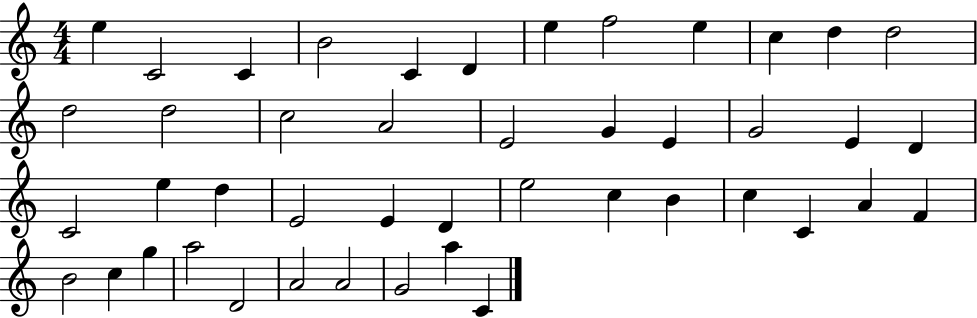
{
  \clef treble
  \numericTimeSignature
  \time 4/4
  \key c \major
  e''4 c'2 c'4 | b'2 c'4 d'4 | e''4 f''2 e''4 | c''4 d''4 d''2 | \break d''2 d''2 | c''2 a'2 | e'2 g'4 e'4 | g'2 e'4 d'4 | \break c'2 e''4 d''4 | e'2 e'4 d'4 | e''2 c''4 b'4 | c''4 c'4 a'4 f'4 | \break b'2 c''4 g''4 | a''2 d'2 | a'2 a'2 | g'2 a''4 c'4 | \break \bar "|."
}